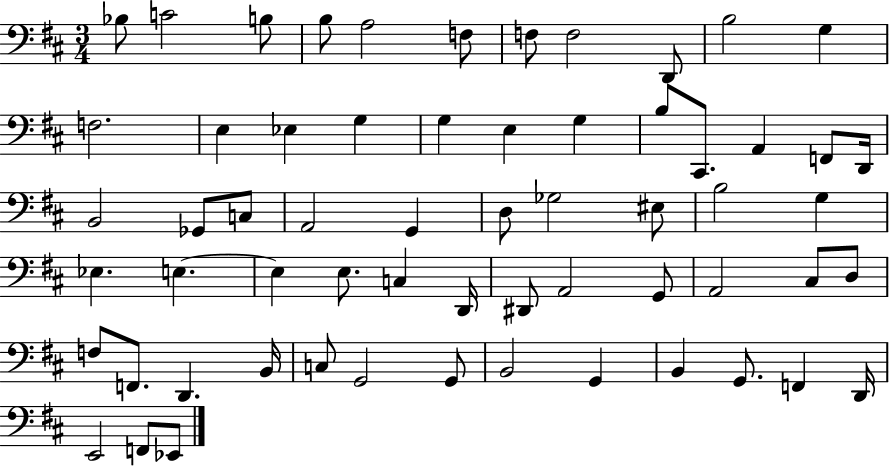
X:1
T:
M:3/4
L:1/8
K:D clef=bass
_B, =C4 =B, | B, A,4 =F, | =F, =F,4 D,, | B,4 G,2 |
=F,6 | E,2 _E,2 G,2 | G,2 E,2 G,2 | B, C,,3/2 A,,2 =F,, D,,/2 |
B,,4 _G,, =C, | A,,4 G,,2 | D, _G,4 ^E, | B,4 G,2 |
_E,3 =E,3- | E,2 E,3/2 =C,2 D,,/2 | ^D,, A,,4 G,, | A,,4 C, D, |
=F, =F,,3/2 D,,3 B,,/2 | =C, G,,4 G,, | B,,4 G,,2 | B,,2 G,,3/2 =F,,2 D,,/2 |
E,,4 =F,, _E,, |]